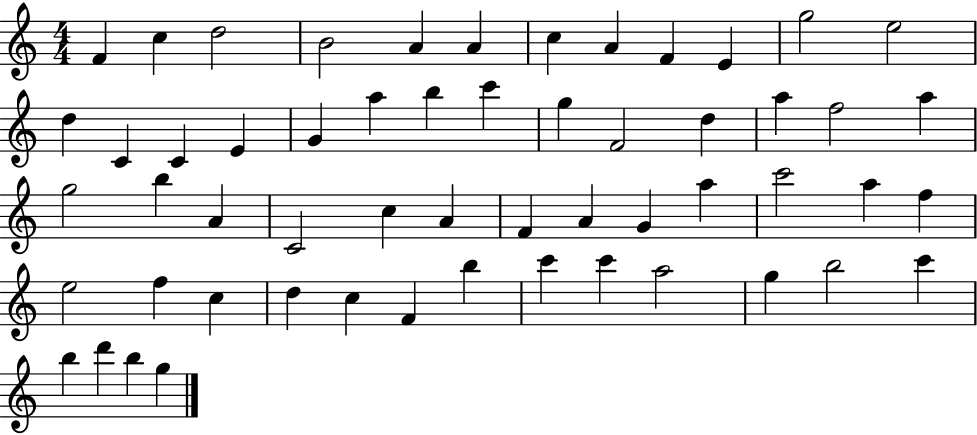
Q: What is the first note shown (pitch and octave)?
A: F4